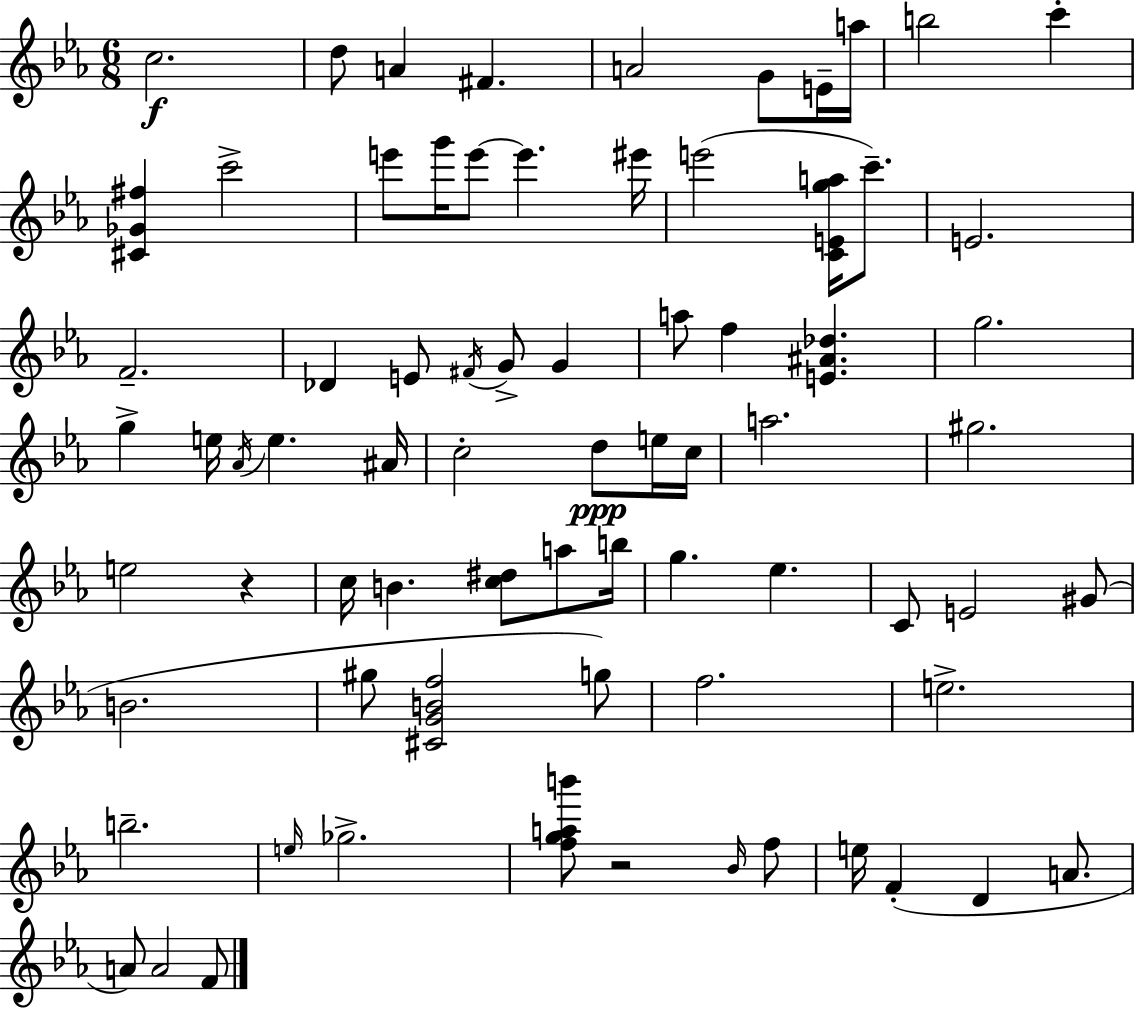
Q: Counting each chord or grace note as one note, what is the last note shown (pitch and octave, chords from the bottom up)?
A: F4